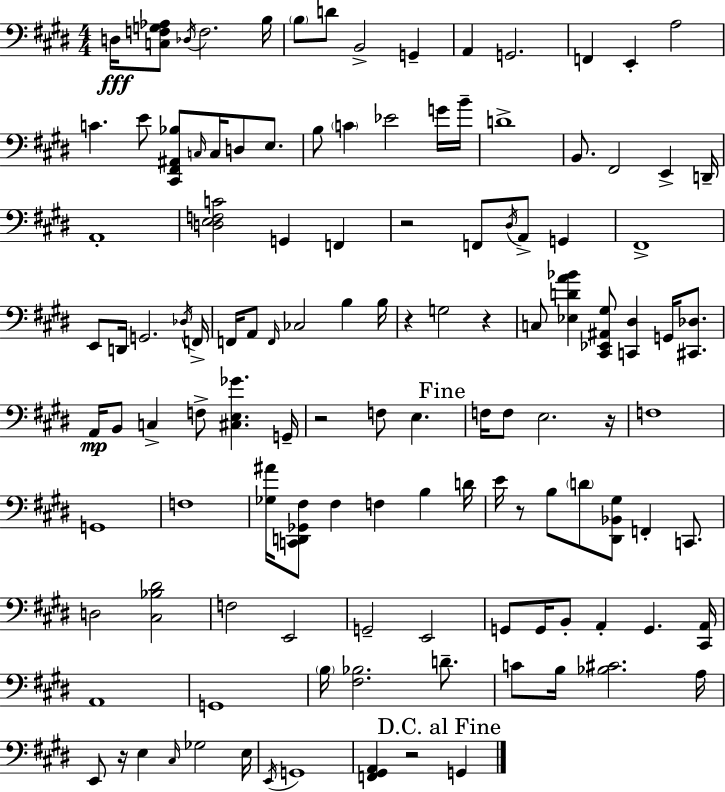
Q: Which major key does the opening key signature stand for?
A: E major